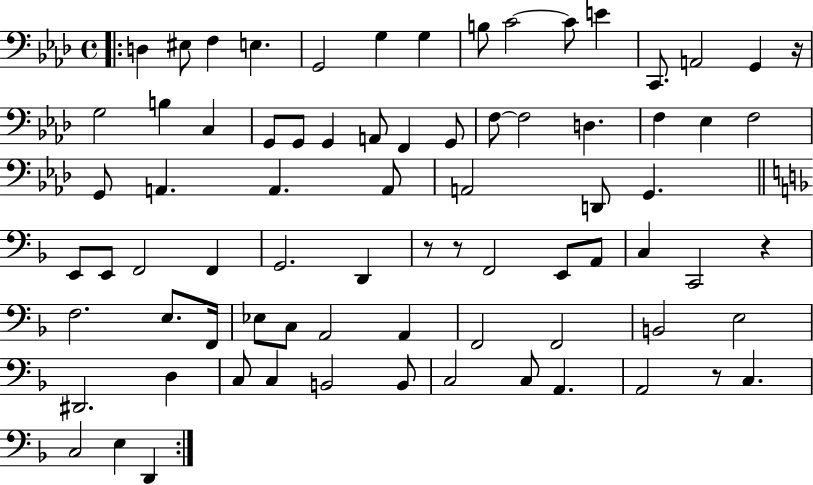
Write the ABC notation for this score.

X:1
T:
M:C
L:1/8
K:Ab clef=bass
|: =D,2 ^E, F,2 =E,3 | G,,4 G,2 G,2 | =B, C4- C =E2 | C,,3/2 =A,,4 G,,2 z/2 |
G,4 =B,2 C,2 | G,, G,, G,,2 =A,, F,,2 G,, | F,- F,4 =D,3 | F,2 E,2 F,4 |
G,, =A,,3 =A,,3 =A,, | =A,,4 =D,, G,,3 ||
K:F clef=bass
E,, E,, F,,4 F,,2 | G,,6 D,,2 | z z F,,4 E,, A,, | C,2 C,,4 z2 |
F,6 E,3/2 F,,/2 | _E, C, A,,4 A,,2 | F,,4 F,,4 | =B,,4 E,4 |
^D,,6 =D,2 | C, C,2 =B,,4 =B,, | C,4 C, A,,3 | A,,4 z C,3 |
C,4 E,2 D,,2 :|